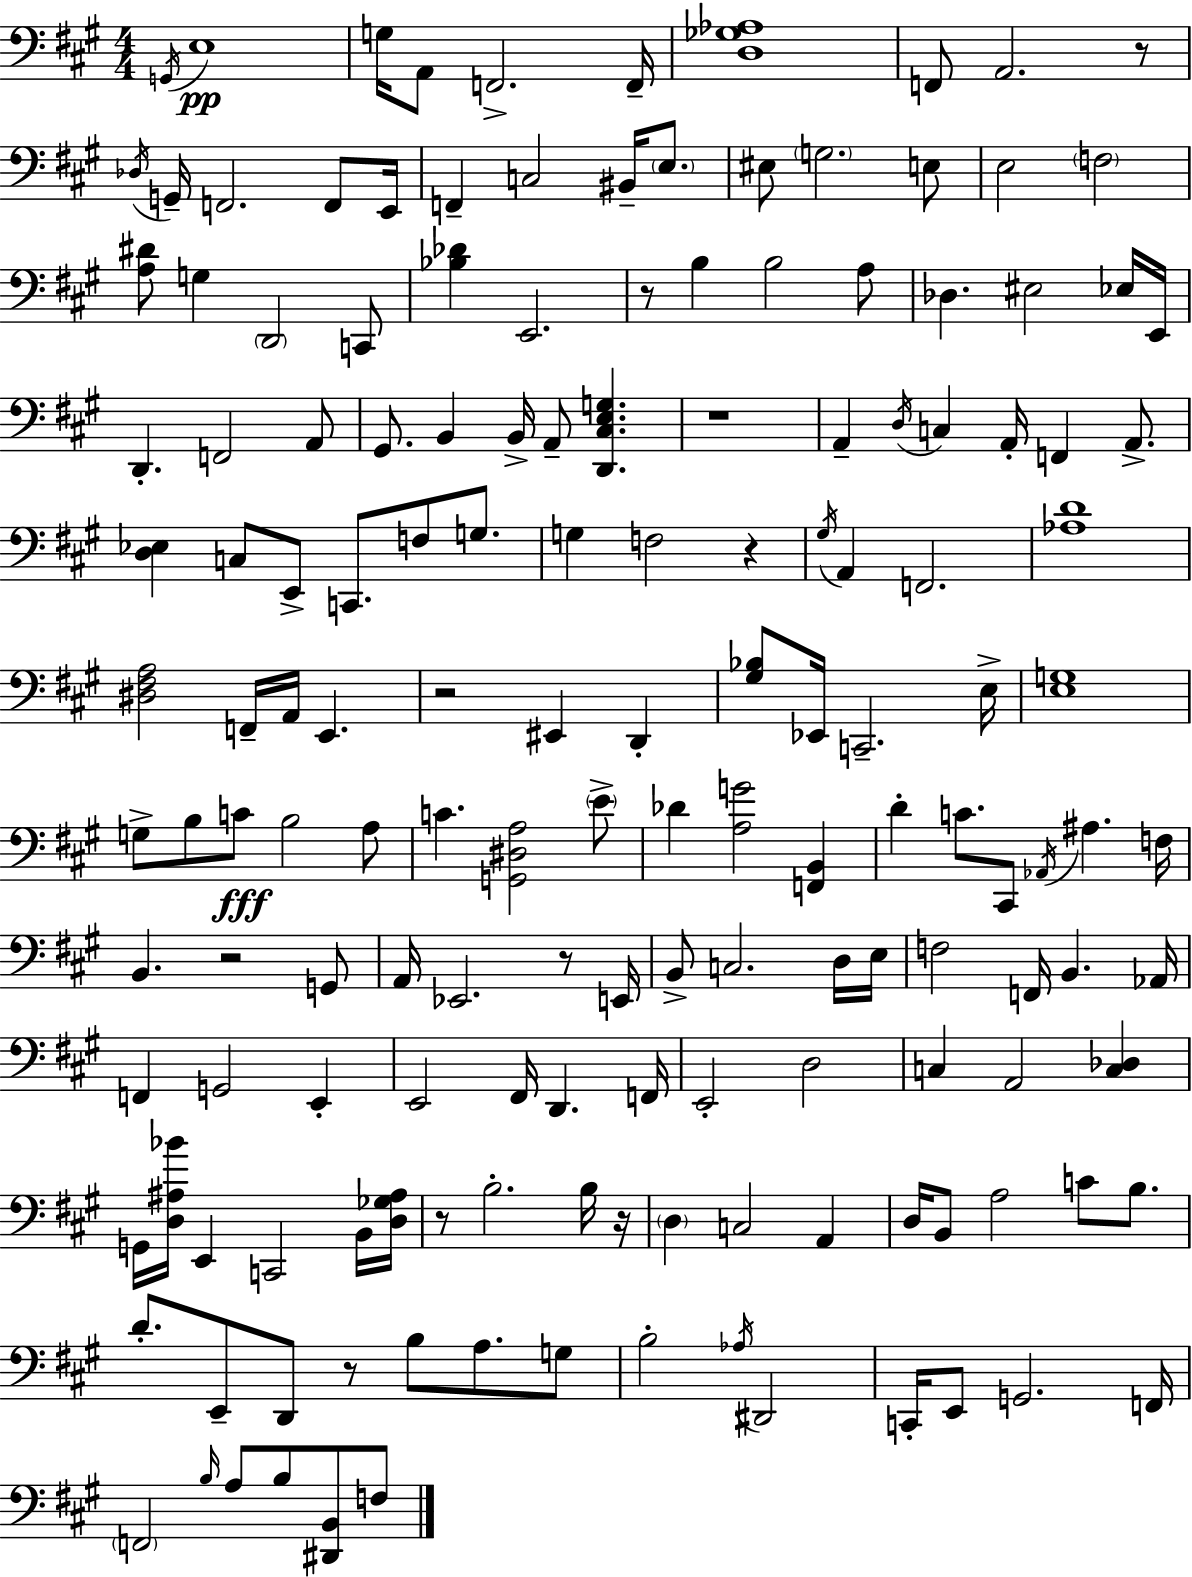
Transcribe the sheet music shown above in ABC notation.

X:1
T:
M:4/4
L:1/8
K:A clef=bass
{/=G,,/2} !pp!E,8 | =G,/2 A,, !accent!=F,,6 !tenuto!=F,,/2 | [D,_G,_A,]8 | =F,, A,,6 z |
{/_D,/2} !tenuto!=G,,/2 =F,,6 =F,, E,,/2 | !tenuto!=F,,2 =C,4 !tenuto!^B,,/2 E,3/2 | ^E, =G,6 =E, | E,4 =F,4 |
[A,^D] =G,2 =D,,4 =C,, | [_B,_D]2 E,,6 | z B,2 B,4 A, | _D,3 ^E,4 _E,/2 =E,,/2 |
.D,,3 =F,,4 A,, | G,,3/2 B,,2 !accent!B,,/2 !tenuto!A,, [D,,C,E,=G,]3 | z8 | !tenuto!A,,2 {/D,/2} =C,2 .A,,/2 =F,,2 !accent!A,,3/2 |
[D,_E,]2 =C, !accent!=E,, =C,,3/2 =F, =G,3/2 | =G,2 =F,4 z2 | {/G,/2} A,,2 =F,,6 | [_A,D]8 |
[^D,F,A,]4 !tenuto!=F,,/2 A,,/2 E,,3 | z4 ^E,,2 .D,,2 | [G,_B,] _E,,/2 !tenuto!=C,,6 !accent!=E,/2 | [E,=G,]8 |
!accent!=G, B, !fff!=C B,4 A, | =C3 [=G,,^D,A,]4 !accent!E | _D2 [A,=G]4 [=F,,B,,]2 | .D2 =C3/2 ^C,, {/_A,,/2} ^A,3 =F,/2 |
B,,3 z4 =G,, | A,,/2 _E,,6 z =E,,/2 | !accent!B,, =C,6 D,/2 E,/2 | =F,4 =F,,/2 B,,3 _A,,/2 |
=F,,2 =G,,4 .E,,2 | E,,4 F,,/2 D,,3 =F,,/2 | .E,,4 D,4 | =C,2 A,,4 [=C,_D,]2 |
=G,,/2 [D,^A,_B]/2 E,,2 =C,,4 =B,,/2 [D,_G,^A,]/2 | z .B,6 B,/2 z/2 | D,2 =C,4 A,,2 | D,/2 B,, A,4 =C B,3/2 |
.D3/2 !tenuto!E,, D,, z B, A,3/2 =G, | .B,4 {/_A,/2} ^D,,4 | .=C,,/2 E,, =G,,6 =F,,/2 | =F,,4 {B,/2} A, B, [^D,,B,,] =F, |]